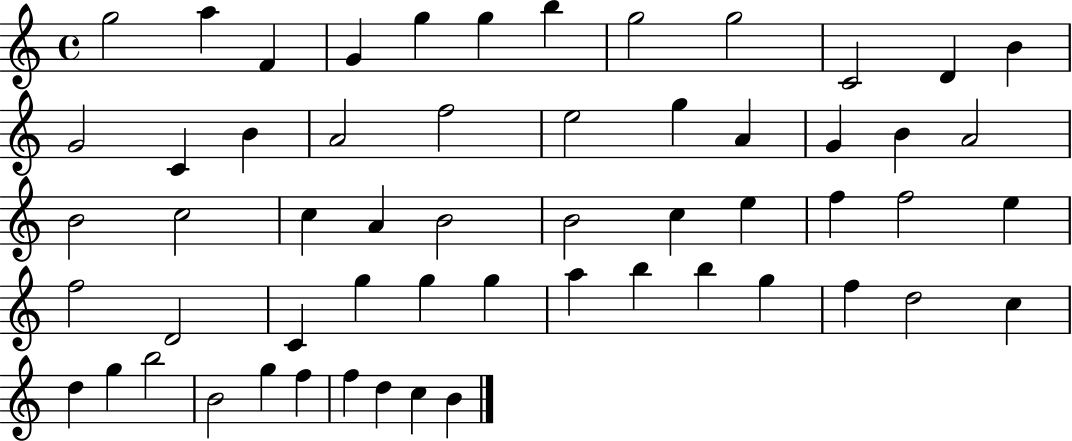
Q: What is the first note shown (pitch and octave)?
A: G5